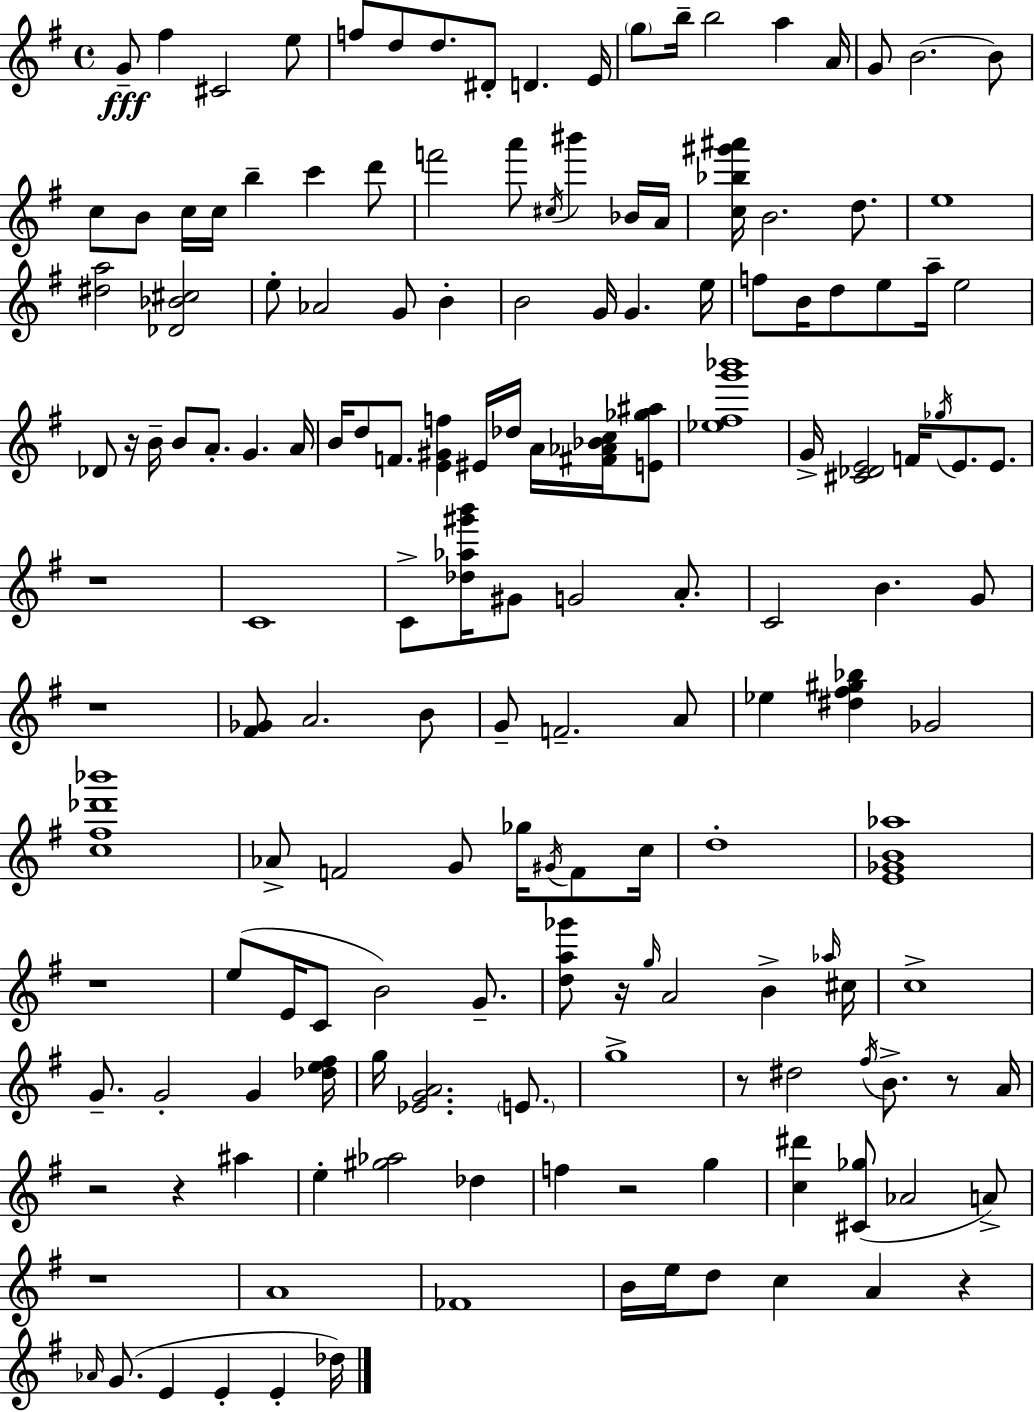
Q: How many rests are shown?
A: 12